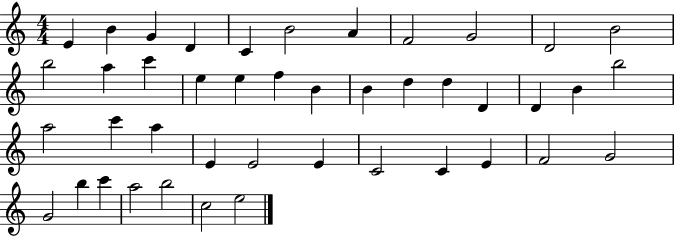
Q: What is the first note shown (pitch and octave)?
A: E4